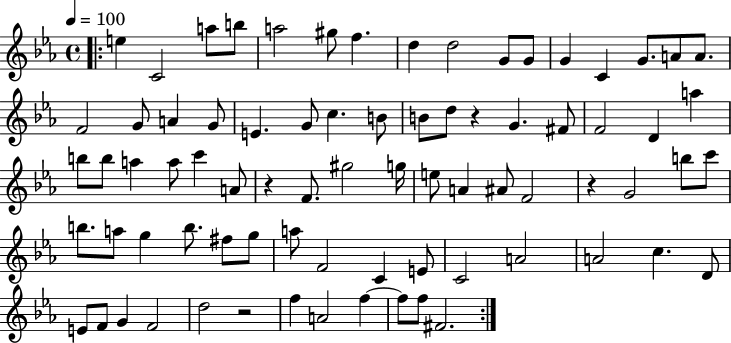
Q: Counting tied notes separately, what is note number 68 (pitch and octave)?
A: F5